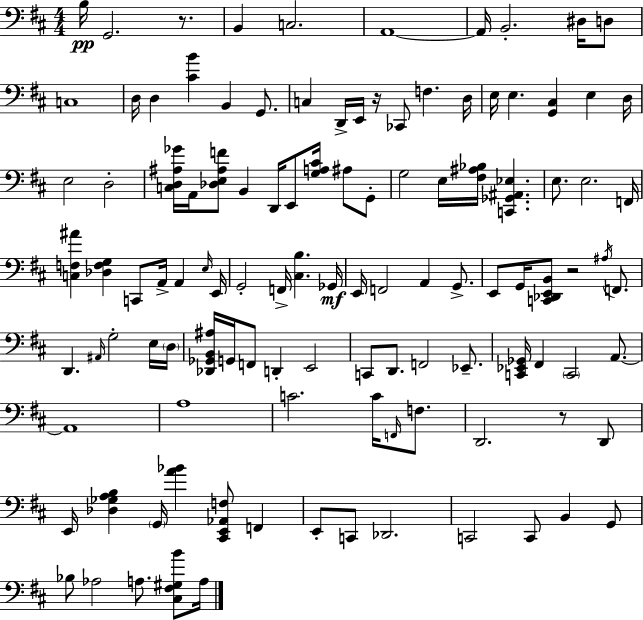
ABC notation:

X:1
T:
M:4/4
L:1/8
K:D clef=bass
!pp!B,/2 G,,6 z3/2 | B,,2 =C,6 | A,,8- | A,,/2 .B,,6 ^D,/2 =D, |
=C,8 | D,/2 D,2 [CB]2 B,,2 G,,3/2 | =C,2 !accent!D,,/2 E,,/2 z/2 _C,, =F,3 D,/2 | E,/2 E,3 [G,,C,]2 E,2 D,/2 |
E,4 .D,4 | [=C,D,^A,_G]/2 =A,,/2 [_D,E,^A,=F] B,,2 =D,,/2 E,, [=G,=A,^C]/2 ^A, .=G,, | G,4 E,/2 [F,^A,_B,]/2 [=C,,_G,,^A,,_E,]3 | E,3/2 E,6 =F,,/2 |
[=C,=F,^A]2 [_D,=F,G,]2 =C,, !accent!=A,,/2 =A,,2 {E,/2} E,,/2 | .G,,4 !accent!=F,,/2 [C,B,]3 !mf!_G,,/2 | E,,/2 =F,,4 A,,2 !accent!G,,3/2 | E,, G,,/2 [=C,,_D,,E,,B,,] z4 {/^A,/2} =F,,3/2 |
D,,3 {^A,,/2} .G,4 E,/2 D,/2 | [_D,,_G,,B,,^A,]/2 =G,,/2 =F,, .=D,,2 E,,4 | =C,, D,,3/2 =F,,4 !tenuto!_E,,3/2 | [=C,,_E,,_G,,]/2 F,,2 =C,,4 A,,3/2- |
A,,8 | A,8 | =C6 =C/2 {=F,,/2} =F,3/2 | D,,6 z D,, |
E,,/2 [_D,_G,A,B,]2 =G,,/2 [A_B]2 [C,,E,,_A,,=F,] =F,,2 | .E,, =C,, _D,,6 | =C,,4 =C,, B,,2 G,, | _B, _A,4 =A,3/2 [C,F,^G,=B] =A,/2 |]